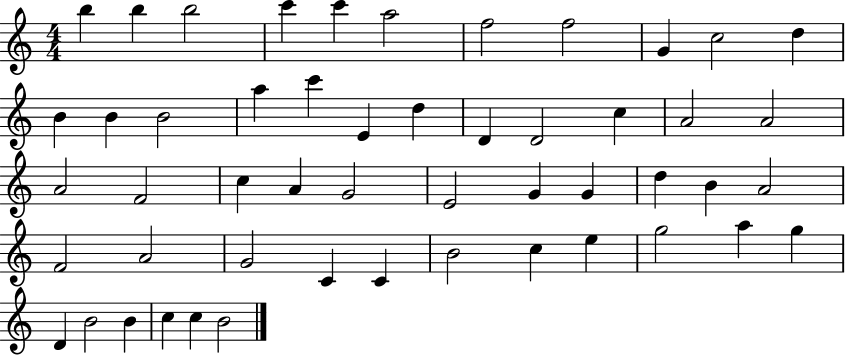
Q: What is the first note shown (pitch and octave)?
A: B5